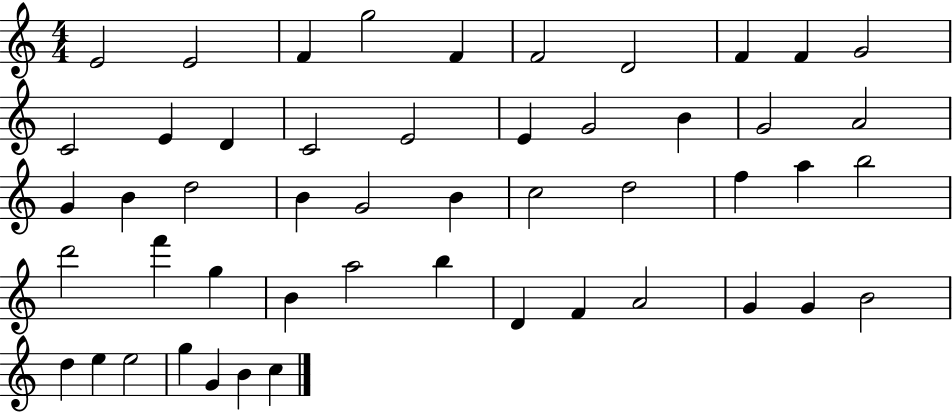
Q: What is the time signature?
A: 4/4